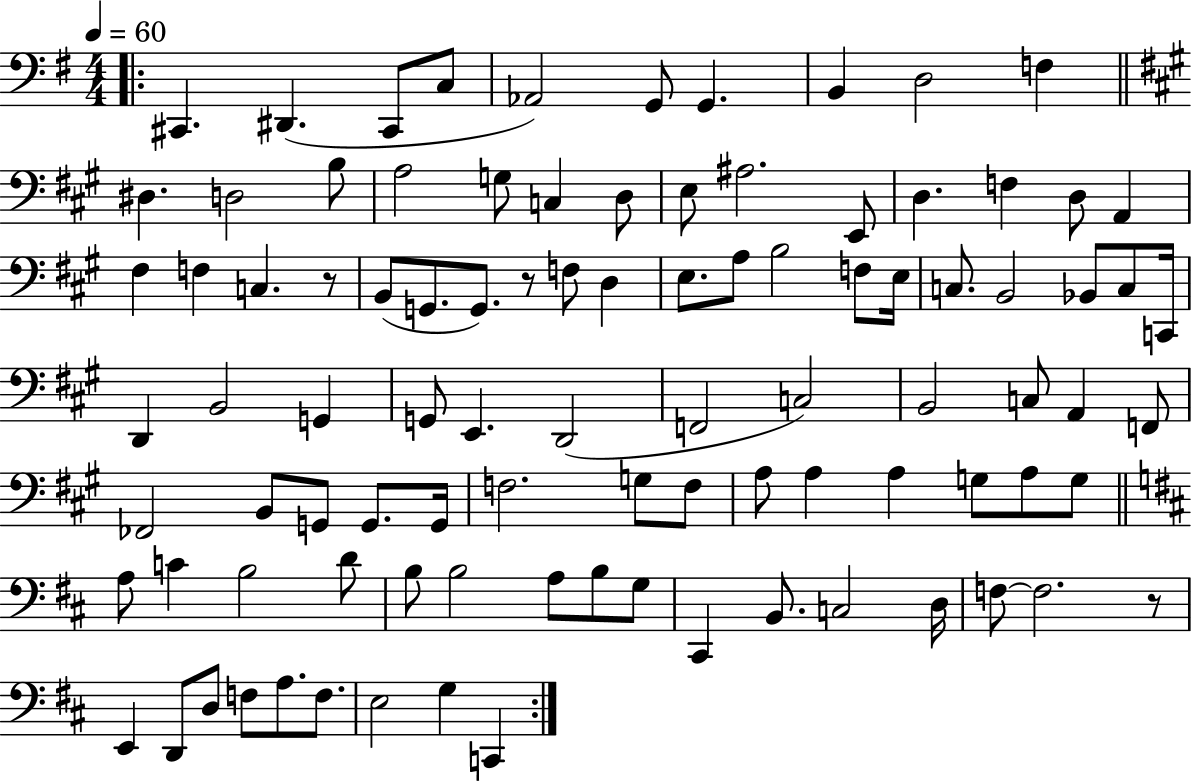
C#2/q. D#2/q. C#2/e C3/e Ab2/h G2/e G2/q. B2/q D3/h F3/q D#3/q. D3/h B3/e A3/h G3/e C3/q D3/e E3/e A#3/h. E2/e D3/q. F3/q D3/e A2/q F#3/q F3/q C3/q. R/e B2/e G2/e. G2/e. R/e F3/e D3/q E3/e. A3/e B3/h F3/e E3/s C3/e. B2/h Bb2/e C3/e C2/s D2/q B2/h G2/q G2/e E2/q. D2/h F2/h C3/h B2/h C3/e A2/q F2/e Fb2/h B2/e G2/e G2/e. G2/s F3/h. G3/e F3/e A3/e A3/q A3/q G3/e A3/e G3/e A3/e C4/q B3/h D4/e B3/e B3/h A3/e B3/e G3/e C#2/q B2/e. C3/h D3/s F3/e F3/h. R/e E2/q D2/e D3/e F3/e A3/e. F3/e. E3/h G3/q C2/q